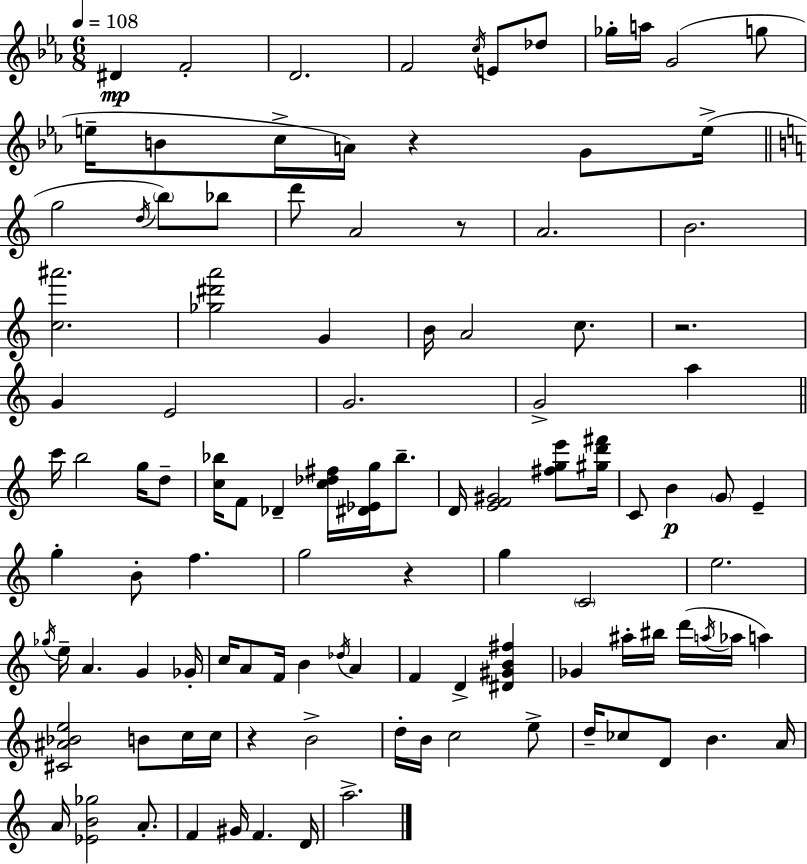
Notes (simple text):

D#4/q F4/h D4/h. F4/h {C5/s} E4/e Db5/e Gb5/s A5/s G4/h G5/e E5/s B4/e C5/s A4/s R/q G4/e E5/s G5/h {D5/s} B5/e Bb5/e D6/e A4/h R/e A4/h. B4/h. [C5,A#6]/h. [Gb5,D#6,A6]/h G4/q B4/s A4/h C5/e. R/h. G4/q E4/h G4/h. G4/h A5/q C6/s B5/h G5/s D5/e [C5,Bb5]/s F4/e Db4/q [C5,Db5,F#5]/s [D#4,Eb4,G5]/s Bb5/e. D4/s [E4,F4,G#4]/h [F#5,G5,E6]/e [G#5,D6,F#6]/s C4/e B4/q G4/e E4/q G5/q B4/e F5/q. G5/h R/q G5/q C4/h E5/h. {Gb5/s} E5/s A4/q. G4/q Gb4/s C5/s A4/e F4/s B4/q {Db5/s} A4/q F4/q D4/q [D#4,G#4,B4,F#5]/q Gb4/q A#5/s B#5/s D6/s {A5/s} Ab5/s A5/q [C#4,A#4,Bb4,E5]/h B4/e C5/s C5/s R/q B4/h D5/s B4/s C5/h E5/e D5/s Cb5/e D4/e B4/q. A4/s A4/s [Eb4,B4,Gb5]/h A4/e. F4/q G#4/s F4/q. D4/s A5/h.